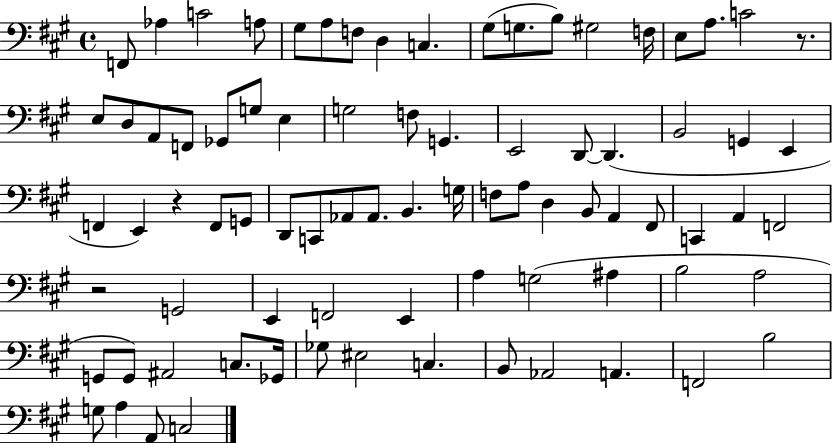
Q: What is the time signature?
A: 4/4